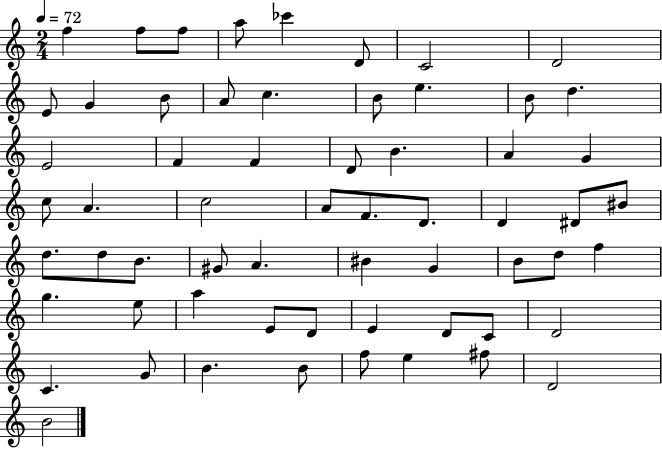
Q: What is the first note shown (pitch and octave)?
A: F5